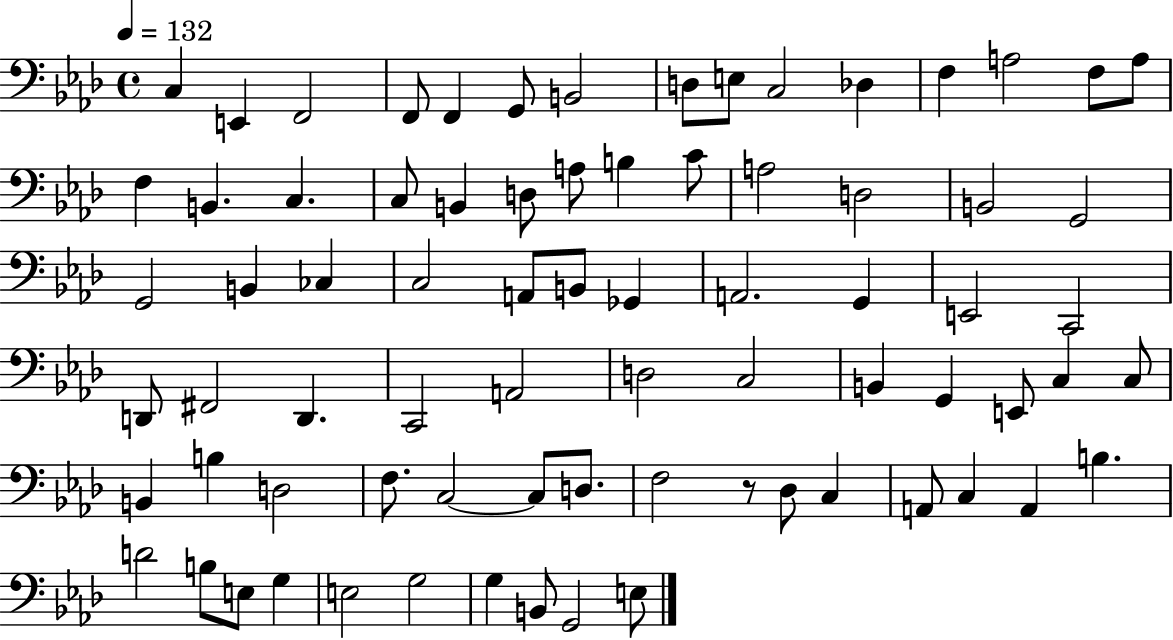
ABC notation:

X:1
T:
M:C
L:1/8
Q:1/4=132
K:Ab clef=bass
C,2 =E,,2 F,,4 | F,, F,,2 G,, =B,,4 | =D, =E, C,4 _D,2 | F,2 =A,4 F, =A, |
F,2 =B,,3 C,3 | C, =B,,2 =D, =A, =B,2 C | =A,4 =D,4 | =B,,4 G,,4 |
G,,4 =B,,2 _C,2 | C,4 =A,, =B,, _G,,2 | =A,,6 G,,2 | =E,,4 C,,4 |
=D,, ^F,,4 =D,,3 | C,,4 =A,,4 | =D,4 C,4 | =B,,2 G,,2 =E,, C,2 C, |
=B,,2 =B,2 =D,4 | F,3/2 C,4- C, =D,3/2 | F,4 z D, C,2 | =A,, C,2 =A,,2 =B,3 |
=D4 =B, =E, G,2 | =E,4 G,4 | G,2 =B,, G,,4 =E, |]